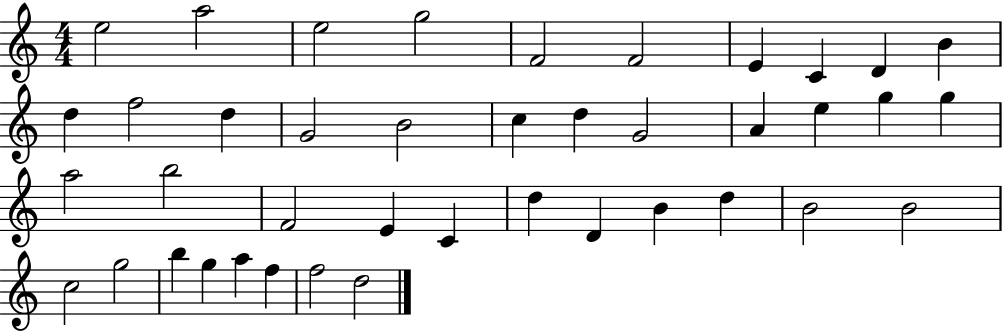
X:1
T:
M:4/4
L:1/8
K:C
e4 a4 | e4 g4 | F4 F4 | E2 C2 D2 B2 |
d2 f4 d2 | G4 B4 | c2 d2 G4 | A2 e2 g2 g2 |
a4 b4 | F4 E2 C2 | d2 D2 B2 d2 | B4 B4 |
c4 g4 | b2 g2 a2 f2 | f4 d4 |]